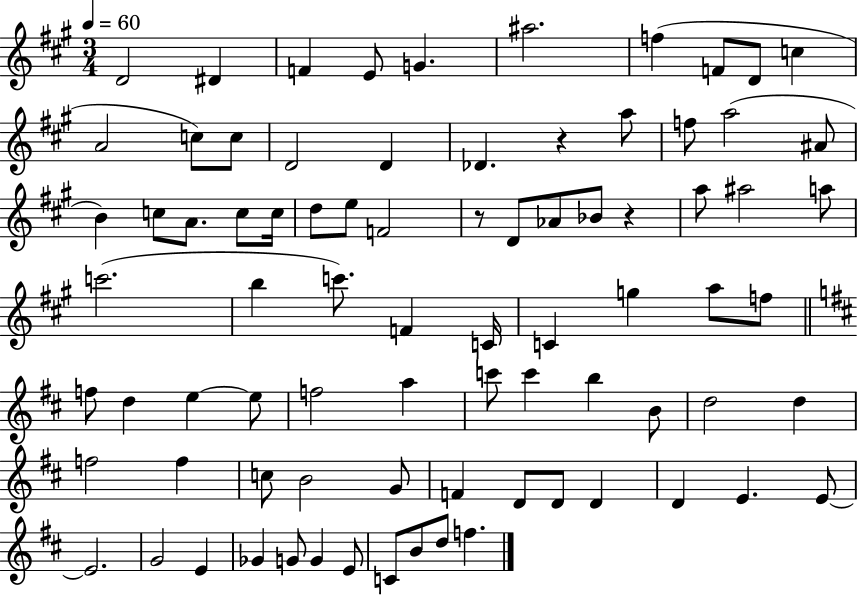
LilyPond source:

{
  \clef treble
  \numericTimeSignature
  \time 3/4
  \key a \major
  \tempo 4 = 60
  d'2 dis'4 | f'4 e'8 g'4. | ais''2. | f''4( f'8 d'8 c''4 | \break a'2 c''8) c''8 | d'2 d'4 | des'4. r4 a''8 | f''8 a''2( ais'8 | \break b'4) c''8 a'8. c''8 c''16 | d''8 e''8 f'2 | r8 d'8 aes'8 bes'8 r4 | a''8 ais''2 a''8 | \break c'''2.( | b''4 c'''8.) f'4 c'16 | c'4 g''4 a''8 f''8 | \bar "||" \break \key d \major f''8 d''4 e''4~ e''8 | f''2 a''4 | c'''8 c'''4 b''4 b'8 | d''2 d''4 | \break f''2 f''4 | c''8 b'2 g'8 | f'4 d'8 d'8 d'4 | d'4 e'4. e'8~ | \break e'2. | g'2 e'4 | ges'4 g'8 g'4 e'8 | c'8 b'8 d''8 f''4. | \break \bar "|."
}